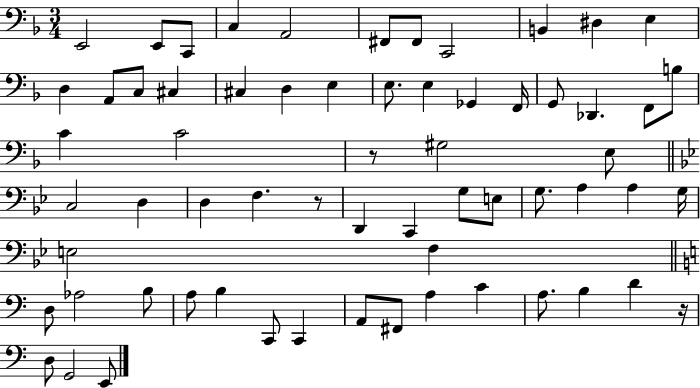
X:1
T:
M:3/4
L:1/8
K:F clef=bass
E,,4 E,, C,, | C,2 A,,4 | ^F,, ^F,, C,,4 | =B,,2 ^D,2 E,2 |
D,2 A,, C, ^C,2 | ^C,2 D,2 E,2 | E,3/2 E,2 _G,,2 F,,/2 | G,, _D,,3 F,, =B, |
C2 C4 | z ^G,4 E, ||
K:Bb clef=bass
C,4 D,2 | D,2 F,3 z | D,,2 C,,2 G, =E, | G,3/2 A,2 A,2 G,/2 |
=E,4 F,2 ||
K:C clef=bass
D, _A,4 B, | A, B,2 C,, C,,2 | A,, ^F,, A,2 C2 | A,3/2 B,2 D2 z/2 |
D, G,,4 E,, |]